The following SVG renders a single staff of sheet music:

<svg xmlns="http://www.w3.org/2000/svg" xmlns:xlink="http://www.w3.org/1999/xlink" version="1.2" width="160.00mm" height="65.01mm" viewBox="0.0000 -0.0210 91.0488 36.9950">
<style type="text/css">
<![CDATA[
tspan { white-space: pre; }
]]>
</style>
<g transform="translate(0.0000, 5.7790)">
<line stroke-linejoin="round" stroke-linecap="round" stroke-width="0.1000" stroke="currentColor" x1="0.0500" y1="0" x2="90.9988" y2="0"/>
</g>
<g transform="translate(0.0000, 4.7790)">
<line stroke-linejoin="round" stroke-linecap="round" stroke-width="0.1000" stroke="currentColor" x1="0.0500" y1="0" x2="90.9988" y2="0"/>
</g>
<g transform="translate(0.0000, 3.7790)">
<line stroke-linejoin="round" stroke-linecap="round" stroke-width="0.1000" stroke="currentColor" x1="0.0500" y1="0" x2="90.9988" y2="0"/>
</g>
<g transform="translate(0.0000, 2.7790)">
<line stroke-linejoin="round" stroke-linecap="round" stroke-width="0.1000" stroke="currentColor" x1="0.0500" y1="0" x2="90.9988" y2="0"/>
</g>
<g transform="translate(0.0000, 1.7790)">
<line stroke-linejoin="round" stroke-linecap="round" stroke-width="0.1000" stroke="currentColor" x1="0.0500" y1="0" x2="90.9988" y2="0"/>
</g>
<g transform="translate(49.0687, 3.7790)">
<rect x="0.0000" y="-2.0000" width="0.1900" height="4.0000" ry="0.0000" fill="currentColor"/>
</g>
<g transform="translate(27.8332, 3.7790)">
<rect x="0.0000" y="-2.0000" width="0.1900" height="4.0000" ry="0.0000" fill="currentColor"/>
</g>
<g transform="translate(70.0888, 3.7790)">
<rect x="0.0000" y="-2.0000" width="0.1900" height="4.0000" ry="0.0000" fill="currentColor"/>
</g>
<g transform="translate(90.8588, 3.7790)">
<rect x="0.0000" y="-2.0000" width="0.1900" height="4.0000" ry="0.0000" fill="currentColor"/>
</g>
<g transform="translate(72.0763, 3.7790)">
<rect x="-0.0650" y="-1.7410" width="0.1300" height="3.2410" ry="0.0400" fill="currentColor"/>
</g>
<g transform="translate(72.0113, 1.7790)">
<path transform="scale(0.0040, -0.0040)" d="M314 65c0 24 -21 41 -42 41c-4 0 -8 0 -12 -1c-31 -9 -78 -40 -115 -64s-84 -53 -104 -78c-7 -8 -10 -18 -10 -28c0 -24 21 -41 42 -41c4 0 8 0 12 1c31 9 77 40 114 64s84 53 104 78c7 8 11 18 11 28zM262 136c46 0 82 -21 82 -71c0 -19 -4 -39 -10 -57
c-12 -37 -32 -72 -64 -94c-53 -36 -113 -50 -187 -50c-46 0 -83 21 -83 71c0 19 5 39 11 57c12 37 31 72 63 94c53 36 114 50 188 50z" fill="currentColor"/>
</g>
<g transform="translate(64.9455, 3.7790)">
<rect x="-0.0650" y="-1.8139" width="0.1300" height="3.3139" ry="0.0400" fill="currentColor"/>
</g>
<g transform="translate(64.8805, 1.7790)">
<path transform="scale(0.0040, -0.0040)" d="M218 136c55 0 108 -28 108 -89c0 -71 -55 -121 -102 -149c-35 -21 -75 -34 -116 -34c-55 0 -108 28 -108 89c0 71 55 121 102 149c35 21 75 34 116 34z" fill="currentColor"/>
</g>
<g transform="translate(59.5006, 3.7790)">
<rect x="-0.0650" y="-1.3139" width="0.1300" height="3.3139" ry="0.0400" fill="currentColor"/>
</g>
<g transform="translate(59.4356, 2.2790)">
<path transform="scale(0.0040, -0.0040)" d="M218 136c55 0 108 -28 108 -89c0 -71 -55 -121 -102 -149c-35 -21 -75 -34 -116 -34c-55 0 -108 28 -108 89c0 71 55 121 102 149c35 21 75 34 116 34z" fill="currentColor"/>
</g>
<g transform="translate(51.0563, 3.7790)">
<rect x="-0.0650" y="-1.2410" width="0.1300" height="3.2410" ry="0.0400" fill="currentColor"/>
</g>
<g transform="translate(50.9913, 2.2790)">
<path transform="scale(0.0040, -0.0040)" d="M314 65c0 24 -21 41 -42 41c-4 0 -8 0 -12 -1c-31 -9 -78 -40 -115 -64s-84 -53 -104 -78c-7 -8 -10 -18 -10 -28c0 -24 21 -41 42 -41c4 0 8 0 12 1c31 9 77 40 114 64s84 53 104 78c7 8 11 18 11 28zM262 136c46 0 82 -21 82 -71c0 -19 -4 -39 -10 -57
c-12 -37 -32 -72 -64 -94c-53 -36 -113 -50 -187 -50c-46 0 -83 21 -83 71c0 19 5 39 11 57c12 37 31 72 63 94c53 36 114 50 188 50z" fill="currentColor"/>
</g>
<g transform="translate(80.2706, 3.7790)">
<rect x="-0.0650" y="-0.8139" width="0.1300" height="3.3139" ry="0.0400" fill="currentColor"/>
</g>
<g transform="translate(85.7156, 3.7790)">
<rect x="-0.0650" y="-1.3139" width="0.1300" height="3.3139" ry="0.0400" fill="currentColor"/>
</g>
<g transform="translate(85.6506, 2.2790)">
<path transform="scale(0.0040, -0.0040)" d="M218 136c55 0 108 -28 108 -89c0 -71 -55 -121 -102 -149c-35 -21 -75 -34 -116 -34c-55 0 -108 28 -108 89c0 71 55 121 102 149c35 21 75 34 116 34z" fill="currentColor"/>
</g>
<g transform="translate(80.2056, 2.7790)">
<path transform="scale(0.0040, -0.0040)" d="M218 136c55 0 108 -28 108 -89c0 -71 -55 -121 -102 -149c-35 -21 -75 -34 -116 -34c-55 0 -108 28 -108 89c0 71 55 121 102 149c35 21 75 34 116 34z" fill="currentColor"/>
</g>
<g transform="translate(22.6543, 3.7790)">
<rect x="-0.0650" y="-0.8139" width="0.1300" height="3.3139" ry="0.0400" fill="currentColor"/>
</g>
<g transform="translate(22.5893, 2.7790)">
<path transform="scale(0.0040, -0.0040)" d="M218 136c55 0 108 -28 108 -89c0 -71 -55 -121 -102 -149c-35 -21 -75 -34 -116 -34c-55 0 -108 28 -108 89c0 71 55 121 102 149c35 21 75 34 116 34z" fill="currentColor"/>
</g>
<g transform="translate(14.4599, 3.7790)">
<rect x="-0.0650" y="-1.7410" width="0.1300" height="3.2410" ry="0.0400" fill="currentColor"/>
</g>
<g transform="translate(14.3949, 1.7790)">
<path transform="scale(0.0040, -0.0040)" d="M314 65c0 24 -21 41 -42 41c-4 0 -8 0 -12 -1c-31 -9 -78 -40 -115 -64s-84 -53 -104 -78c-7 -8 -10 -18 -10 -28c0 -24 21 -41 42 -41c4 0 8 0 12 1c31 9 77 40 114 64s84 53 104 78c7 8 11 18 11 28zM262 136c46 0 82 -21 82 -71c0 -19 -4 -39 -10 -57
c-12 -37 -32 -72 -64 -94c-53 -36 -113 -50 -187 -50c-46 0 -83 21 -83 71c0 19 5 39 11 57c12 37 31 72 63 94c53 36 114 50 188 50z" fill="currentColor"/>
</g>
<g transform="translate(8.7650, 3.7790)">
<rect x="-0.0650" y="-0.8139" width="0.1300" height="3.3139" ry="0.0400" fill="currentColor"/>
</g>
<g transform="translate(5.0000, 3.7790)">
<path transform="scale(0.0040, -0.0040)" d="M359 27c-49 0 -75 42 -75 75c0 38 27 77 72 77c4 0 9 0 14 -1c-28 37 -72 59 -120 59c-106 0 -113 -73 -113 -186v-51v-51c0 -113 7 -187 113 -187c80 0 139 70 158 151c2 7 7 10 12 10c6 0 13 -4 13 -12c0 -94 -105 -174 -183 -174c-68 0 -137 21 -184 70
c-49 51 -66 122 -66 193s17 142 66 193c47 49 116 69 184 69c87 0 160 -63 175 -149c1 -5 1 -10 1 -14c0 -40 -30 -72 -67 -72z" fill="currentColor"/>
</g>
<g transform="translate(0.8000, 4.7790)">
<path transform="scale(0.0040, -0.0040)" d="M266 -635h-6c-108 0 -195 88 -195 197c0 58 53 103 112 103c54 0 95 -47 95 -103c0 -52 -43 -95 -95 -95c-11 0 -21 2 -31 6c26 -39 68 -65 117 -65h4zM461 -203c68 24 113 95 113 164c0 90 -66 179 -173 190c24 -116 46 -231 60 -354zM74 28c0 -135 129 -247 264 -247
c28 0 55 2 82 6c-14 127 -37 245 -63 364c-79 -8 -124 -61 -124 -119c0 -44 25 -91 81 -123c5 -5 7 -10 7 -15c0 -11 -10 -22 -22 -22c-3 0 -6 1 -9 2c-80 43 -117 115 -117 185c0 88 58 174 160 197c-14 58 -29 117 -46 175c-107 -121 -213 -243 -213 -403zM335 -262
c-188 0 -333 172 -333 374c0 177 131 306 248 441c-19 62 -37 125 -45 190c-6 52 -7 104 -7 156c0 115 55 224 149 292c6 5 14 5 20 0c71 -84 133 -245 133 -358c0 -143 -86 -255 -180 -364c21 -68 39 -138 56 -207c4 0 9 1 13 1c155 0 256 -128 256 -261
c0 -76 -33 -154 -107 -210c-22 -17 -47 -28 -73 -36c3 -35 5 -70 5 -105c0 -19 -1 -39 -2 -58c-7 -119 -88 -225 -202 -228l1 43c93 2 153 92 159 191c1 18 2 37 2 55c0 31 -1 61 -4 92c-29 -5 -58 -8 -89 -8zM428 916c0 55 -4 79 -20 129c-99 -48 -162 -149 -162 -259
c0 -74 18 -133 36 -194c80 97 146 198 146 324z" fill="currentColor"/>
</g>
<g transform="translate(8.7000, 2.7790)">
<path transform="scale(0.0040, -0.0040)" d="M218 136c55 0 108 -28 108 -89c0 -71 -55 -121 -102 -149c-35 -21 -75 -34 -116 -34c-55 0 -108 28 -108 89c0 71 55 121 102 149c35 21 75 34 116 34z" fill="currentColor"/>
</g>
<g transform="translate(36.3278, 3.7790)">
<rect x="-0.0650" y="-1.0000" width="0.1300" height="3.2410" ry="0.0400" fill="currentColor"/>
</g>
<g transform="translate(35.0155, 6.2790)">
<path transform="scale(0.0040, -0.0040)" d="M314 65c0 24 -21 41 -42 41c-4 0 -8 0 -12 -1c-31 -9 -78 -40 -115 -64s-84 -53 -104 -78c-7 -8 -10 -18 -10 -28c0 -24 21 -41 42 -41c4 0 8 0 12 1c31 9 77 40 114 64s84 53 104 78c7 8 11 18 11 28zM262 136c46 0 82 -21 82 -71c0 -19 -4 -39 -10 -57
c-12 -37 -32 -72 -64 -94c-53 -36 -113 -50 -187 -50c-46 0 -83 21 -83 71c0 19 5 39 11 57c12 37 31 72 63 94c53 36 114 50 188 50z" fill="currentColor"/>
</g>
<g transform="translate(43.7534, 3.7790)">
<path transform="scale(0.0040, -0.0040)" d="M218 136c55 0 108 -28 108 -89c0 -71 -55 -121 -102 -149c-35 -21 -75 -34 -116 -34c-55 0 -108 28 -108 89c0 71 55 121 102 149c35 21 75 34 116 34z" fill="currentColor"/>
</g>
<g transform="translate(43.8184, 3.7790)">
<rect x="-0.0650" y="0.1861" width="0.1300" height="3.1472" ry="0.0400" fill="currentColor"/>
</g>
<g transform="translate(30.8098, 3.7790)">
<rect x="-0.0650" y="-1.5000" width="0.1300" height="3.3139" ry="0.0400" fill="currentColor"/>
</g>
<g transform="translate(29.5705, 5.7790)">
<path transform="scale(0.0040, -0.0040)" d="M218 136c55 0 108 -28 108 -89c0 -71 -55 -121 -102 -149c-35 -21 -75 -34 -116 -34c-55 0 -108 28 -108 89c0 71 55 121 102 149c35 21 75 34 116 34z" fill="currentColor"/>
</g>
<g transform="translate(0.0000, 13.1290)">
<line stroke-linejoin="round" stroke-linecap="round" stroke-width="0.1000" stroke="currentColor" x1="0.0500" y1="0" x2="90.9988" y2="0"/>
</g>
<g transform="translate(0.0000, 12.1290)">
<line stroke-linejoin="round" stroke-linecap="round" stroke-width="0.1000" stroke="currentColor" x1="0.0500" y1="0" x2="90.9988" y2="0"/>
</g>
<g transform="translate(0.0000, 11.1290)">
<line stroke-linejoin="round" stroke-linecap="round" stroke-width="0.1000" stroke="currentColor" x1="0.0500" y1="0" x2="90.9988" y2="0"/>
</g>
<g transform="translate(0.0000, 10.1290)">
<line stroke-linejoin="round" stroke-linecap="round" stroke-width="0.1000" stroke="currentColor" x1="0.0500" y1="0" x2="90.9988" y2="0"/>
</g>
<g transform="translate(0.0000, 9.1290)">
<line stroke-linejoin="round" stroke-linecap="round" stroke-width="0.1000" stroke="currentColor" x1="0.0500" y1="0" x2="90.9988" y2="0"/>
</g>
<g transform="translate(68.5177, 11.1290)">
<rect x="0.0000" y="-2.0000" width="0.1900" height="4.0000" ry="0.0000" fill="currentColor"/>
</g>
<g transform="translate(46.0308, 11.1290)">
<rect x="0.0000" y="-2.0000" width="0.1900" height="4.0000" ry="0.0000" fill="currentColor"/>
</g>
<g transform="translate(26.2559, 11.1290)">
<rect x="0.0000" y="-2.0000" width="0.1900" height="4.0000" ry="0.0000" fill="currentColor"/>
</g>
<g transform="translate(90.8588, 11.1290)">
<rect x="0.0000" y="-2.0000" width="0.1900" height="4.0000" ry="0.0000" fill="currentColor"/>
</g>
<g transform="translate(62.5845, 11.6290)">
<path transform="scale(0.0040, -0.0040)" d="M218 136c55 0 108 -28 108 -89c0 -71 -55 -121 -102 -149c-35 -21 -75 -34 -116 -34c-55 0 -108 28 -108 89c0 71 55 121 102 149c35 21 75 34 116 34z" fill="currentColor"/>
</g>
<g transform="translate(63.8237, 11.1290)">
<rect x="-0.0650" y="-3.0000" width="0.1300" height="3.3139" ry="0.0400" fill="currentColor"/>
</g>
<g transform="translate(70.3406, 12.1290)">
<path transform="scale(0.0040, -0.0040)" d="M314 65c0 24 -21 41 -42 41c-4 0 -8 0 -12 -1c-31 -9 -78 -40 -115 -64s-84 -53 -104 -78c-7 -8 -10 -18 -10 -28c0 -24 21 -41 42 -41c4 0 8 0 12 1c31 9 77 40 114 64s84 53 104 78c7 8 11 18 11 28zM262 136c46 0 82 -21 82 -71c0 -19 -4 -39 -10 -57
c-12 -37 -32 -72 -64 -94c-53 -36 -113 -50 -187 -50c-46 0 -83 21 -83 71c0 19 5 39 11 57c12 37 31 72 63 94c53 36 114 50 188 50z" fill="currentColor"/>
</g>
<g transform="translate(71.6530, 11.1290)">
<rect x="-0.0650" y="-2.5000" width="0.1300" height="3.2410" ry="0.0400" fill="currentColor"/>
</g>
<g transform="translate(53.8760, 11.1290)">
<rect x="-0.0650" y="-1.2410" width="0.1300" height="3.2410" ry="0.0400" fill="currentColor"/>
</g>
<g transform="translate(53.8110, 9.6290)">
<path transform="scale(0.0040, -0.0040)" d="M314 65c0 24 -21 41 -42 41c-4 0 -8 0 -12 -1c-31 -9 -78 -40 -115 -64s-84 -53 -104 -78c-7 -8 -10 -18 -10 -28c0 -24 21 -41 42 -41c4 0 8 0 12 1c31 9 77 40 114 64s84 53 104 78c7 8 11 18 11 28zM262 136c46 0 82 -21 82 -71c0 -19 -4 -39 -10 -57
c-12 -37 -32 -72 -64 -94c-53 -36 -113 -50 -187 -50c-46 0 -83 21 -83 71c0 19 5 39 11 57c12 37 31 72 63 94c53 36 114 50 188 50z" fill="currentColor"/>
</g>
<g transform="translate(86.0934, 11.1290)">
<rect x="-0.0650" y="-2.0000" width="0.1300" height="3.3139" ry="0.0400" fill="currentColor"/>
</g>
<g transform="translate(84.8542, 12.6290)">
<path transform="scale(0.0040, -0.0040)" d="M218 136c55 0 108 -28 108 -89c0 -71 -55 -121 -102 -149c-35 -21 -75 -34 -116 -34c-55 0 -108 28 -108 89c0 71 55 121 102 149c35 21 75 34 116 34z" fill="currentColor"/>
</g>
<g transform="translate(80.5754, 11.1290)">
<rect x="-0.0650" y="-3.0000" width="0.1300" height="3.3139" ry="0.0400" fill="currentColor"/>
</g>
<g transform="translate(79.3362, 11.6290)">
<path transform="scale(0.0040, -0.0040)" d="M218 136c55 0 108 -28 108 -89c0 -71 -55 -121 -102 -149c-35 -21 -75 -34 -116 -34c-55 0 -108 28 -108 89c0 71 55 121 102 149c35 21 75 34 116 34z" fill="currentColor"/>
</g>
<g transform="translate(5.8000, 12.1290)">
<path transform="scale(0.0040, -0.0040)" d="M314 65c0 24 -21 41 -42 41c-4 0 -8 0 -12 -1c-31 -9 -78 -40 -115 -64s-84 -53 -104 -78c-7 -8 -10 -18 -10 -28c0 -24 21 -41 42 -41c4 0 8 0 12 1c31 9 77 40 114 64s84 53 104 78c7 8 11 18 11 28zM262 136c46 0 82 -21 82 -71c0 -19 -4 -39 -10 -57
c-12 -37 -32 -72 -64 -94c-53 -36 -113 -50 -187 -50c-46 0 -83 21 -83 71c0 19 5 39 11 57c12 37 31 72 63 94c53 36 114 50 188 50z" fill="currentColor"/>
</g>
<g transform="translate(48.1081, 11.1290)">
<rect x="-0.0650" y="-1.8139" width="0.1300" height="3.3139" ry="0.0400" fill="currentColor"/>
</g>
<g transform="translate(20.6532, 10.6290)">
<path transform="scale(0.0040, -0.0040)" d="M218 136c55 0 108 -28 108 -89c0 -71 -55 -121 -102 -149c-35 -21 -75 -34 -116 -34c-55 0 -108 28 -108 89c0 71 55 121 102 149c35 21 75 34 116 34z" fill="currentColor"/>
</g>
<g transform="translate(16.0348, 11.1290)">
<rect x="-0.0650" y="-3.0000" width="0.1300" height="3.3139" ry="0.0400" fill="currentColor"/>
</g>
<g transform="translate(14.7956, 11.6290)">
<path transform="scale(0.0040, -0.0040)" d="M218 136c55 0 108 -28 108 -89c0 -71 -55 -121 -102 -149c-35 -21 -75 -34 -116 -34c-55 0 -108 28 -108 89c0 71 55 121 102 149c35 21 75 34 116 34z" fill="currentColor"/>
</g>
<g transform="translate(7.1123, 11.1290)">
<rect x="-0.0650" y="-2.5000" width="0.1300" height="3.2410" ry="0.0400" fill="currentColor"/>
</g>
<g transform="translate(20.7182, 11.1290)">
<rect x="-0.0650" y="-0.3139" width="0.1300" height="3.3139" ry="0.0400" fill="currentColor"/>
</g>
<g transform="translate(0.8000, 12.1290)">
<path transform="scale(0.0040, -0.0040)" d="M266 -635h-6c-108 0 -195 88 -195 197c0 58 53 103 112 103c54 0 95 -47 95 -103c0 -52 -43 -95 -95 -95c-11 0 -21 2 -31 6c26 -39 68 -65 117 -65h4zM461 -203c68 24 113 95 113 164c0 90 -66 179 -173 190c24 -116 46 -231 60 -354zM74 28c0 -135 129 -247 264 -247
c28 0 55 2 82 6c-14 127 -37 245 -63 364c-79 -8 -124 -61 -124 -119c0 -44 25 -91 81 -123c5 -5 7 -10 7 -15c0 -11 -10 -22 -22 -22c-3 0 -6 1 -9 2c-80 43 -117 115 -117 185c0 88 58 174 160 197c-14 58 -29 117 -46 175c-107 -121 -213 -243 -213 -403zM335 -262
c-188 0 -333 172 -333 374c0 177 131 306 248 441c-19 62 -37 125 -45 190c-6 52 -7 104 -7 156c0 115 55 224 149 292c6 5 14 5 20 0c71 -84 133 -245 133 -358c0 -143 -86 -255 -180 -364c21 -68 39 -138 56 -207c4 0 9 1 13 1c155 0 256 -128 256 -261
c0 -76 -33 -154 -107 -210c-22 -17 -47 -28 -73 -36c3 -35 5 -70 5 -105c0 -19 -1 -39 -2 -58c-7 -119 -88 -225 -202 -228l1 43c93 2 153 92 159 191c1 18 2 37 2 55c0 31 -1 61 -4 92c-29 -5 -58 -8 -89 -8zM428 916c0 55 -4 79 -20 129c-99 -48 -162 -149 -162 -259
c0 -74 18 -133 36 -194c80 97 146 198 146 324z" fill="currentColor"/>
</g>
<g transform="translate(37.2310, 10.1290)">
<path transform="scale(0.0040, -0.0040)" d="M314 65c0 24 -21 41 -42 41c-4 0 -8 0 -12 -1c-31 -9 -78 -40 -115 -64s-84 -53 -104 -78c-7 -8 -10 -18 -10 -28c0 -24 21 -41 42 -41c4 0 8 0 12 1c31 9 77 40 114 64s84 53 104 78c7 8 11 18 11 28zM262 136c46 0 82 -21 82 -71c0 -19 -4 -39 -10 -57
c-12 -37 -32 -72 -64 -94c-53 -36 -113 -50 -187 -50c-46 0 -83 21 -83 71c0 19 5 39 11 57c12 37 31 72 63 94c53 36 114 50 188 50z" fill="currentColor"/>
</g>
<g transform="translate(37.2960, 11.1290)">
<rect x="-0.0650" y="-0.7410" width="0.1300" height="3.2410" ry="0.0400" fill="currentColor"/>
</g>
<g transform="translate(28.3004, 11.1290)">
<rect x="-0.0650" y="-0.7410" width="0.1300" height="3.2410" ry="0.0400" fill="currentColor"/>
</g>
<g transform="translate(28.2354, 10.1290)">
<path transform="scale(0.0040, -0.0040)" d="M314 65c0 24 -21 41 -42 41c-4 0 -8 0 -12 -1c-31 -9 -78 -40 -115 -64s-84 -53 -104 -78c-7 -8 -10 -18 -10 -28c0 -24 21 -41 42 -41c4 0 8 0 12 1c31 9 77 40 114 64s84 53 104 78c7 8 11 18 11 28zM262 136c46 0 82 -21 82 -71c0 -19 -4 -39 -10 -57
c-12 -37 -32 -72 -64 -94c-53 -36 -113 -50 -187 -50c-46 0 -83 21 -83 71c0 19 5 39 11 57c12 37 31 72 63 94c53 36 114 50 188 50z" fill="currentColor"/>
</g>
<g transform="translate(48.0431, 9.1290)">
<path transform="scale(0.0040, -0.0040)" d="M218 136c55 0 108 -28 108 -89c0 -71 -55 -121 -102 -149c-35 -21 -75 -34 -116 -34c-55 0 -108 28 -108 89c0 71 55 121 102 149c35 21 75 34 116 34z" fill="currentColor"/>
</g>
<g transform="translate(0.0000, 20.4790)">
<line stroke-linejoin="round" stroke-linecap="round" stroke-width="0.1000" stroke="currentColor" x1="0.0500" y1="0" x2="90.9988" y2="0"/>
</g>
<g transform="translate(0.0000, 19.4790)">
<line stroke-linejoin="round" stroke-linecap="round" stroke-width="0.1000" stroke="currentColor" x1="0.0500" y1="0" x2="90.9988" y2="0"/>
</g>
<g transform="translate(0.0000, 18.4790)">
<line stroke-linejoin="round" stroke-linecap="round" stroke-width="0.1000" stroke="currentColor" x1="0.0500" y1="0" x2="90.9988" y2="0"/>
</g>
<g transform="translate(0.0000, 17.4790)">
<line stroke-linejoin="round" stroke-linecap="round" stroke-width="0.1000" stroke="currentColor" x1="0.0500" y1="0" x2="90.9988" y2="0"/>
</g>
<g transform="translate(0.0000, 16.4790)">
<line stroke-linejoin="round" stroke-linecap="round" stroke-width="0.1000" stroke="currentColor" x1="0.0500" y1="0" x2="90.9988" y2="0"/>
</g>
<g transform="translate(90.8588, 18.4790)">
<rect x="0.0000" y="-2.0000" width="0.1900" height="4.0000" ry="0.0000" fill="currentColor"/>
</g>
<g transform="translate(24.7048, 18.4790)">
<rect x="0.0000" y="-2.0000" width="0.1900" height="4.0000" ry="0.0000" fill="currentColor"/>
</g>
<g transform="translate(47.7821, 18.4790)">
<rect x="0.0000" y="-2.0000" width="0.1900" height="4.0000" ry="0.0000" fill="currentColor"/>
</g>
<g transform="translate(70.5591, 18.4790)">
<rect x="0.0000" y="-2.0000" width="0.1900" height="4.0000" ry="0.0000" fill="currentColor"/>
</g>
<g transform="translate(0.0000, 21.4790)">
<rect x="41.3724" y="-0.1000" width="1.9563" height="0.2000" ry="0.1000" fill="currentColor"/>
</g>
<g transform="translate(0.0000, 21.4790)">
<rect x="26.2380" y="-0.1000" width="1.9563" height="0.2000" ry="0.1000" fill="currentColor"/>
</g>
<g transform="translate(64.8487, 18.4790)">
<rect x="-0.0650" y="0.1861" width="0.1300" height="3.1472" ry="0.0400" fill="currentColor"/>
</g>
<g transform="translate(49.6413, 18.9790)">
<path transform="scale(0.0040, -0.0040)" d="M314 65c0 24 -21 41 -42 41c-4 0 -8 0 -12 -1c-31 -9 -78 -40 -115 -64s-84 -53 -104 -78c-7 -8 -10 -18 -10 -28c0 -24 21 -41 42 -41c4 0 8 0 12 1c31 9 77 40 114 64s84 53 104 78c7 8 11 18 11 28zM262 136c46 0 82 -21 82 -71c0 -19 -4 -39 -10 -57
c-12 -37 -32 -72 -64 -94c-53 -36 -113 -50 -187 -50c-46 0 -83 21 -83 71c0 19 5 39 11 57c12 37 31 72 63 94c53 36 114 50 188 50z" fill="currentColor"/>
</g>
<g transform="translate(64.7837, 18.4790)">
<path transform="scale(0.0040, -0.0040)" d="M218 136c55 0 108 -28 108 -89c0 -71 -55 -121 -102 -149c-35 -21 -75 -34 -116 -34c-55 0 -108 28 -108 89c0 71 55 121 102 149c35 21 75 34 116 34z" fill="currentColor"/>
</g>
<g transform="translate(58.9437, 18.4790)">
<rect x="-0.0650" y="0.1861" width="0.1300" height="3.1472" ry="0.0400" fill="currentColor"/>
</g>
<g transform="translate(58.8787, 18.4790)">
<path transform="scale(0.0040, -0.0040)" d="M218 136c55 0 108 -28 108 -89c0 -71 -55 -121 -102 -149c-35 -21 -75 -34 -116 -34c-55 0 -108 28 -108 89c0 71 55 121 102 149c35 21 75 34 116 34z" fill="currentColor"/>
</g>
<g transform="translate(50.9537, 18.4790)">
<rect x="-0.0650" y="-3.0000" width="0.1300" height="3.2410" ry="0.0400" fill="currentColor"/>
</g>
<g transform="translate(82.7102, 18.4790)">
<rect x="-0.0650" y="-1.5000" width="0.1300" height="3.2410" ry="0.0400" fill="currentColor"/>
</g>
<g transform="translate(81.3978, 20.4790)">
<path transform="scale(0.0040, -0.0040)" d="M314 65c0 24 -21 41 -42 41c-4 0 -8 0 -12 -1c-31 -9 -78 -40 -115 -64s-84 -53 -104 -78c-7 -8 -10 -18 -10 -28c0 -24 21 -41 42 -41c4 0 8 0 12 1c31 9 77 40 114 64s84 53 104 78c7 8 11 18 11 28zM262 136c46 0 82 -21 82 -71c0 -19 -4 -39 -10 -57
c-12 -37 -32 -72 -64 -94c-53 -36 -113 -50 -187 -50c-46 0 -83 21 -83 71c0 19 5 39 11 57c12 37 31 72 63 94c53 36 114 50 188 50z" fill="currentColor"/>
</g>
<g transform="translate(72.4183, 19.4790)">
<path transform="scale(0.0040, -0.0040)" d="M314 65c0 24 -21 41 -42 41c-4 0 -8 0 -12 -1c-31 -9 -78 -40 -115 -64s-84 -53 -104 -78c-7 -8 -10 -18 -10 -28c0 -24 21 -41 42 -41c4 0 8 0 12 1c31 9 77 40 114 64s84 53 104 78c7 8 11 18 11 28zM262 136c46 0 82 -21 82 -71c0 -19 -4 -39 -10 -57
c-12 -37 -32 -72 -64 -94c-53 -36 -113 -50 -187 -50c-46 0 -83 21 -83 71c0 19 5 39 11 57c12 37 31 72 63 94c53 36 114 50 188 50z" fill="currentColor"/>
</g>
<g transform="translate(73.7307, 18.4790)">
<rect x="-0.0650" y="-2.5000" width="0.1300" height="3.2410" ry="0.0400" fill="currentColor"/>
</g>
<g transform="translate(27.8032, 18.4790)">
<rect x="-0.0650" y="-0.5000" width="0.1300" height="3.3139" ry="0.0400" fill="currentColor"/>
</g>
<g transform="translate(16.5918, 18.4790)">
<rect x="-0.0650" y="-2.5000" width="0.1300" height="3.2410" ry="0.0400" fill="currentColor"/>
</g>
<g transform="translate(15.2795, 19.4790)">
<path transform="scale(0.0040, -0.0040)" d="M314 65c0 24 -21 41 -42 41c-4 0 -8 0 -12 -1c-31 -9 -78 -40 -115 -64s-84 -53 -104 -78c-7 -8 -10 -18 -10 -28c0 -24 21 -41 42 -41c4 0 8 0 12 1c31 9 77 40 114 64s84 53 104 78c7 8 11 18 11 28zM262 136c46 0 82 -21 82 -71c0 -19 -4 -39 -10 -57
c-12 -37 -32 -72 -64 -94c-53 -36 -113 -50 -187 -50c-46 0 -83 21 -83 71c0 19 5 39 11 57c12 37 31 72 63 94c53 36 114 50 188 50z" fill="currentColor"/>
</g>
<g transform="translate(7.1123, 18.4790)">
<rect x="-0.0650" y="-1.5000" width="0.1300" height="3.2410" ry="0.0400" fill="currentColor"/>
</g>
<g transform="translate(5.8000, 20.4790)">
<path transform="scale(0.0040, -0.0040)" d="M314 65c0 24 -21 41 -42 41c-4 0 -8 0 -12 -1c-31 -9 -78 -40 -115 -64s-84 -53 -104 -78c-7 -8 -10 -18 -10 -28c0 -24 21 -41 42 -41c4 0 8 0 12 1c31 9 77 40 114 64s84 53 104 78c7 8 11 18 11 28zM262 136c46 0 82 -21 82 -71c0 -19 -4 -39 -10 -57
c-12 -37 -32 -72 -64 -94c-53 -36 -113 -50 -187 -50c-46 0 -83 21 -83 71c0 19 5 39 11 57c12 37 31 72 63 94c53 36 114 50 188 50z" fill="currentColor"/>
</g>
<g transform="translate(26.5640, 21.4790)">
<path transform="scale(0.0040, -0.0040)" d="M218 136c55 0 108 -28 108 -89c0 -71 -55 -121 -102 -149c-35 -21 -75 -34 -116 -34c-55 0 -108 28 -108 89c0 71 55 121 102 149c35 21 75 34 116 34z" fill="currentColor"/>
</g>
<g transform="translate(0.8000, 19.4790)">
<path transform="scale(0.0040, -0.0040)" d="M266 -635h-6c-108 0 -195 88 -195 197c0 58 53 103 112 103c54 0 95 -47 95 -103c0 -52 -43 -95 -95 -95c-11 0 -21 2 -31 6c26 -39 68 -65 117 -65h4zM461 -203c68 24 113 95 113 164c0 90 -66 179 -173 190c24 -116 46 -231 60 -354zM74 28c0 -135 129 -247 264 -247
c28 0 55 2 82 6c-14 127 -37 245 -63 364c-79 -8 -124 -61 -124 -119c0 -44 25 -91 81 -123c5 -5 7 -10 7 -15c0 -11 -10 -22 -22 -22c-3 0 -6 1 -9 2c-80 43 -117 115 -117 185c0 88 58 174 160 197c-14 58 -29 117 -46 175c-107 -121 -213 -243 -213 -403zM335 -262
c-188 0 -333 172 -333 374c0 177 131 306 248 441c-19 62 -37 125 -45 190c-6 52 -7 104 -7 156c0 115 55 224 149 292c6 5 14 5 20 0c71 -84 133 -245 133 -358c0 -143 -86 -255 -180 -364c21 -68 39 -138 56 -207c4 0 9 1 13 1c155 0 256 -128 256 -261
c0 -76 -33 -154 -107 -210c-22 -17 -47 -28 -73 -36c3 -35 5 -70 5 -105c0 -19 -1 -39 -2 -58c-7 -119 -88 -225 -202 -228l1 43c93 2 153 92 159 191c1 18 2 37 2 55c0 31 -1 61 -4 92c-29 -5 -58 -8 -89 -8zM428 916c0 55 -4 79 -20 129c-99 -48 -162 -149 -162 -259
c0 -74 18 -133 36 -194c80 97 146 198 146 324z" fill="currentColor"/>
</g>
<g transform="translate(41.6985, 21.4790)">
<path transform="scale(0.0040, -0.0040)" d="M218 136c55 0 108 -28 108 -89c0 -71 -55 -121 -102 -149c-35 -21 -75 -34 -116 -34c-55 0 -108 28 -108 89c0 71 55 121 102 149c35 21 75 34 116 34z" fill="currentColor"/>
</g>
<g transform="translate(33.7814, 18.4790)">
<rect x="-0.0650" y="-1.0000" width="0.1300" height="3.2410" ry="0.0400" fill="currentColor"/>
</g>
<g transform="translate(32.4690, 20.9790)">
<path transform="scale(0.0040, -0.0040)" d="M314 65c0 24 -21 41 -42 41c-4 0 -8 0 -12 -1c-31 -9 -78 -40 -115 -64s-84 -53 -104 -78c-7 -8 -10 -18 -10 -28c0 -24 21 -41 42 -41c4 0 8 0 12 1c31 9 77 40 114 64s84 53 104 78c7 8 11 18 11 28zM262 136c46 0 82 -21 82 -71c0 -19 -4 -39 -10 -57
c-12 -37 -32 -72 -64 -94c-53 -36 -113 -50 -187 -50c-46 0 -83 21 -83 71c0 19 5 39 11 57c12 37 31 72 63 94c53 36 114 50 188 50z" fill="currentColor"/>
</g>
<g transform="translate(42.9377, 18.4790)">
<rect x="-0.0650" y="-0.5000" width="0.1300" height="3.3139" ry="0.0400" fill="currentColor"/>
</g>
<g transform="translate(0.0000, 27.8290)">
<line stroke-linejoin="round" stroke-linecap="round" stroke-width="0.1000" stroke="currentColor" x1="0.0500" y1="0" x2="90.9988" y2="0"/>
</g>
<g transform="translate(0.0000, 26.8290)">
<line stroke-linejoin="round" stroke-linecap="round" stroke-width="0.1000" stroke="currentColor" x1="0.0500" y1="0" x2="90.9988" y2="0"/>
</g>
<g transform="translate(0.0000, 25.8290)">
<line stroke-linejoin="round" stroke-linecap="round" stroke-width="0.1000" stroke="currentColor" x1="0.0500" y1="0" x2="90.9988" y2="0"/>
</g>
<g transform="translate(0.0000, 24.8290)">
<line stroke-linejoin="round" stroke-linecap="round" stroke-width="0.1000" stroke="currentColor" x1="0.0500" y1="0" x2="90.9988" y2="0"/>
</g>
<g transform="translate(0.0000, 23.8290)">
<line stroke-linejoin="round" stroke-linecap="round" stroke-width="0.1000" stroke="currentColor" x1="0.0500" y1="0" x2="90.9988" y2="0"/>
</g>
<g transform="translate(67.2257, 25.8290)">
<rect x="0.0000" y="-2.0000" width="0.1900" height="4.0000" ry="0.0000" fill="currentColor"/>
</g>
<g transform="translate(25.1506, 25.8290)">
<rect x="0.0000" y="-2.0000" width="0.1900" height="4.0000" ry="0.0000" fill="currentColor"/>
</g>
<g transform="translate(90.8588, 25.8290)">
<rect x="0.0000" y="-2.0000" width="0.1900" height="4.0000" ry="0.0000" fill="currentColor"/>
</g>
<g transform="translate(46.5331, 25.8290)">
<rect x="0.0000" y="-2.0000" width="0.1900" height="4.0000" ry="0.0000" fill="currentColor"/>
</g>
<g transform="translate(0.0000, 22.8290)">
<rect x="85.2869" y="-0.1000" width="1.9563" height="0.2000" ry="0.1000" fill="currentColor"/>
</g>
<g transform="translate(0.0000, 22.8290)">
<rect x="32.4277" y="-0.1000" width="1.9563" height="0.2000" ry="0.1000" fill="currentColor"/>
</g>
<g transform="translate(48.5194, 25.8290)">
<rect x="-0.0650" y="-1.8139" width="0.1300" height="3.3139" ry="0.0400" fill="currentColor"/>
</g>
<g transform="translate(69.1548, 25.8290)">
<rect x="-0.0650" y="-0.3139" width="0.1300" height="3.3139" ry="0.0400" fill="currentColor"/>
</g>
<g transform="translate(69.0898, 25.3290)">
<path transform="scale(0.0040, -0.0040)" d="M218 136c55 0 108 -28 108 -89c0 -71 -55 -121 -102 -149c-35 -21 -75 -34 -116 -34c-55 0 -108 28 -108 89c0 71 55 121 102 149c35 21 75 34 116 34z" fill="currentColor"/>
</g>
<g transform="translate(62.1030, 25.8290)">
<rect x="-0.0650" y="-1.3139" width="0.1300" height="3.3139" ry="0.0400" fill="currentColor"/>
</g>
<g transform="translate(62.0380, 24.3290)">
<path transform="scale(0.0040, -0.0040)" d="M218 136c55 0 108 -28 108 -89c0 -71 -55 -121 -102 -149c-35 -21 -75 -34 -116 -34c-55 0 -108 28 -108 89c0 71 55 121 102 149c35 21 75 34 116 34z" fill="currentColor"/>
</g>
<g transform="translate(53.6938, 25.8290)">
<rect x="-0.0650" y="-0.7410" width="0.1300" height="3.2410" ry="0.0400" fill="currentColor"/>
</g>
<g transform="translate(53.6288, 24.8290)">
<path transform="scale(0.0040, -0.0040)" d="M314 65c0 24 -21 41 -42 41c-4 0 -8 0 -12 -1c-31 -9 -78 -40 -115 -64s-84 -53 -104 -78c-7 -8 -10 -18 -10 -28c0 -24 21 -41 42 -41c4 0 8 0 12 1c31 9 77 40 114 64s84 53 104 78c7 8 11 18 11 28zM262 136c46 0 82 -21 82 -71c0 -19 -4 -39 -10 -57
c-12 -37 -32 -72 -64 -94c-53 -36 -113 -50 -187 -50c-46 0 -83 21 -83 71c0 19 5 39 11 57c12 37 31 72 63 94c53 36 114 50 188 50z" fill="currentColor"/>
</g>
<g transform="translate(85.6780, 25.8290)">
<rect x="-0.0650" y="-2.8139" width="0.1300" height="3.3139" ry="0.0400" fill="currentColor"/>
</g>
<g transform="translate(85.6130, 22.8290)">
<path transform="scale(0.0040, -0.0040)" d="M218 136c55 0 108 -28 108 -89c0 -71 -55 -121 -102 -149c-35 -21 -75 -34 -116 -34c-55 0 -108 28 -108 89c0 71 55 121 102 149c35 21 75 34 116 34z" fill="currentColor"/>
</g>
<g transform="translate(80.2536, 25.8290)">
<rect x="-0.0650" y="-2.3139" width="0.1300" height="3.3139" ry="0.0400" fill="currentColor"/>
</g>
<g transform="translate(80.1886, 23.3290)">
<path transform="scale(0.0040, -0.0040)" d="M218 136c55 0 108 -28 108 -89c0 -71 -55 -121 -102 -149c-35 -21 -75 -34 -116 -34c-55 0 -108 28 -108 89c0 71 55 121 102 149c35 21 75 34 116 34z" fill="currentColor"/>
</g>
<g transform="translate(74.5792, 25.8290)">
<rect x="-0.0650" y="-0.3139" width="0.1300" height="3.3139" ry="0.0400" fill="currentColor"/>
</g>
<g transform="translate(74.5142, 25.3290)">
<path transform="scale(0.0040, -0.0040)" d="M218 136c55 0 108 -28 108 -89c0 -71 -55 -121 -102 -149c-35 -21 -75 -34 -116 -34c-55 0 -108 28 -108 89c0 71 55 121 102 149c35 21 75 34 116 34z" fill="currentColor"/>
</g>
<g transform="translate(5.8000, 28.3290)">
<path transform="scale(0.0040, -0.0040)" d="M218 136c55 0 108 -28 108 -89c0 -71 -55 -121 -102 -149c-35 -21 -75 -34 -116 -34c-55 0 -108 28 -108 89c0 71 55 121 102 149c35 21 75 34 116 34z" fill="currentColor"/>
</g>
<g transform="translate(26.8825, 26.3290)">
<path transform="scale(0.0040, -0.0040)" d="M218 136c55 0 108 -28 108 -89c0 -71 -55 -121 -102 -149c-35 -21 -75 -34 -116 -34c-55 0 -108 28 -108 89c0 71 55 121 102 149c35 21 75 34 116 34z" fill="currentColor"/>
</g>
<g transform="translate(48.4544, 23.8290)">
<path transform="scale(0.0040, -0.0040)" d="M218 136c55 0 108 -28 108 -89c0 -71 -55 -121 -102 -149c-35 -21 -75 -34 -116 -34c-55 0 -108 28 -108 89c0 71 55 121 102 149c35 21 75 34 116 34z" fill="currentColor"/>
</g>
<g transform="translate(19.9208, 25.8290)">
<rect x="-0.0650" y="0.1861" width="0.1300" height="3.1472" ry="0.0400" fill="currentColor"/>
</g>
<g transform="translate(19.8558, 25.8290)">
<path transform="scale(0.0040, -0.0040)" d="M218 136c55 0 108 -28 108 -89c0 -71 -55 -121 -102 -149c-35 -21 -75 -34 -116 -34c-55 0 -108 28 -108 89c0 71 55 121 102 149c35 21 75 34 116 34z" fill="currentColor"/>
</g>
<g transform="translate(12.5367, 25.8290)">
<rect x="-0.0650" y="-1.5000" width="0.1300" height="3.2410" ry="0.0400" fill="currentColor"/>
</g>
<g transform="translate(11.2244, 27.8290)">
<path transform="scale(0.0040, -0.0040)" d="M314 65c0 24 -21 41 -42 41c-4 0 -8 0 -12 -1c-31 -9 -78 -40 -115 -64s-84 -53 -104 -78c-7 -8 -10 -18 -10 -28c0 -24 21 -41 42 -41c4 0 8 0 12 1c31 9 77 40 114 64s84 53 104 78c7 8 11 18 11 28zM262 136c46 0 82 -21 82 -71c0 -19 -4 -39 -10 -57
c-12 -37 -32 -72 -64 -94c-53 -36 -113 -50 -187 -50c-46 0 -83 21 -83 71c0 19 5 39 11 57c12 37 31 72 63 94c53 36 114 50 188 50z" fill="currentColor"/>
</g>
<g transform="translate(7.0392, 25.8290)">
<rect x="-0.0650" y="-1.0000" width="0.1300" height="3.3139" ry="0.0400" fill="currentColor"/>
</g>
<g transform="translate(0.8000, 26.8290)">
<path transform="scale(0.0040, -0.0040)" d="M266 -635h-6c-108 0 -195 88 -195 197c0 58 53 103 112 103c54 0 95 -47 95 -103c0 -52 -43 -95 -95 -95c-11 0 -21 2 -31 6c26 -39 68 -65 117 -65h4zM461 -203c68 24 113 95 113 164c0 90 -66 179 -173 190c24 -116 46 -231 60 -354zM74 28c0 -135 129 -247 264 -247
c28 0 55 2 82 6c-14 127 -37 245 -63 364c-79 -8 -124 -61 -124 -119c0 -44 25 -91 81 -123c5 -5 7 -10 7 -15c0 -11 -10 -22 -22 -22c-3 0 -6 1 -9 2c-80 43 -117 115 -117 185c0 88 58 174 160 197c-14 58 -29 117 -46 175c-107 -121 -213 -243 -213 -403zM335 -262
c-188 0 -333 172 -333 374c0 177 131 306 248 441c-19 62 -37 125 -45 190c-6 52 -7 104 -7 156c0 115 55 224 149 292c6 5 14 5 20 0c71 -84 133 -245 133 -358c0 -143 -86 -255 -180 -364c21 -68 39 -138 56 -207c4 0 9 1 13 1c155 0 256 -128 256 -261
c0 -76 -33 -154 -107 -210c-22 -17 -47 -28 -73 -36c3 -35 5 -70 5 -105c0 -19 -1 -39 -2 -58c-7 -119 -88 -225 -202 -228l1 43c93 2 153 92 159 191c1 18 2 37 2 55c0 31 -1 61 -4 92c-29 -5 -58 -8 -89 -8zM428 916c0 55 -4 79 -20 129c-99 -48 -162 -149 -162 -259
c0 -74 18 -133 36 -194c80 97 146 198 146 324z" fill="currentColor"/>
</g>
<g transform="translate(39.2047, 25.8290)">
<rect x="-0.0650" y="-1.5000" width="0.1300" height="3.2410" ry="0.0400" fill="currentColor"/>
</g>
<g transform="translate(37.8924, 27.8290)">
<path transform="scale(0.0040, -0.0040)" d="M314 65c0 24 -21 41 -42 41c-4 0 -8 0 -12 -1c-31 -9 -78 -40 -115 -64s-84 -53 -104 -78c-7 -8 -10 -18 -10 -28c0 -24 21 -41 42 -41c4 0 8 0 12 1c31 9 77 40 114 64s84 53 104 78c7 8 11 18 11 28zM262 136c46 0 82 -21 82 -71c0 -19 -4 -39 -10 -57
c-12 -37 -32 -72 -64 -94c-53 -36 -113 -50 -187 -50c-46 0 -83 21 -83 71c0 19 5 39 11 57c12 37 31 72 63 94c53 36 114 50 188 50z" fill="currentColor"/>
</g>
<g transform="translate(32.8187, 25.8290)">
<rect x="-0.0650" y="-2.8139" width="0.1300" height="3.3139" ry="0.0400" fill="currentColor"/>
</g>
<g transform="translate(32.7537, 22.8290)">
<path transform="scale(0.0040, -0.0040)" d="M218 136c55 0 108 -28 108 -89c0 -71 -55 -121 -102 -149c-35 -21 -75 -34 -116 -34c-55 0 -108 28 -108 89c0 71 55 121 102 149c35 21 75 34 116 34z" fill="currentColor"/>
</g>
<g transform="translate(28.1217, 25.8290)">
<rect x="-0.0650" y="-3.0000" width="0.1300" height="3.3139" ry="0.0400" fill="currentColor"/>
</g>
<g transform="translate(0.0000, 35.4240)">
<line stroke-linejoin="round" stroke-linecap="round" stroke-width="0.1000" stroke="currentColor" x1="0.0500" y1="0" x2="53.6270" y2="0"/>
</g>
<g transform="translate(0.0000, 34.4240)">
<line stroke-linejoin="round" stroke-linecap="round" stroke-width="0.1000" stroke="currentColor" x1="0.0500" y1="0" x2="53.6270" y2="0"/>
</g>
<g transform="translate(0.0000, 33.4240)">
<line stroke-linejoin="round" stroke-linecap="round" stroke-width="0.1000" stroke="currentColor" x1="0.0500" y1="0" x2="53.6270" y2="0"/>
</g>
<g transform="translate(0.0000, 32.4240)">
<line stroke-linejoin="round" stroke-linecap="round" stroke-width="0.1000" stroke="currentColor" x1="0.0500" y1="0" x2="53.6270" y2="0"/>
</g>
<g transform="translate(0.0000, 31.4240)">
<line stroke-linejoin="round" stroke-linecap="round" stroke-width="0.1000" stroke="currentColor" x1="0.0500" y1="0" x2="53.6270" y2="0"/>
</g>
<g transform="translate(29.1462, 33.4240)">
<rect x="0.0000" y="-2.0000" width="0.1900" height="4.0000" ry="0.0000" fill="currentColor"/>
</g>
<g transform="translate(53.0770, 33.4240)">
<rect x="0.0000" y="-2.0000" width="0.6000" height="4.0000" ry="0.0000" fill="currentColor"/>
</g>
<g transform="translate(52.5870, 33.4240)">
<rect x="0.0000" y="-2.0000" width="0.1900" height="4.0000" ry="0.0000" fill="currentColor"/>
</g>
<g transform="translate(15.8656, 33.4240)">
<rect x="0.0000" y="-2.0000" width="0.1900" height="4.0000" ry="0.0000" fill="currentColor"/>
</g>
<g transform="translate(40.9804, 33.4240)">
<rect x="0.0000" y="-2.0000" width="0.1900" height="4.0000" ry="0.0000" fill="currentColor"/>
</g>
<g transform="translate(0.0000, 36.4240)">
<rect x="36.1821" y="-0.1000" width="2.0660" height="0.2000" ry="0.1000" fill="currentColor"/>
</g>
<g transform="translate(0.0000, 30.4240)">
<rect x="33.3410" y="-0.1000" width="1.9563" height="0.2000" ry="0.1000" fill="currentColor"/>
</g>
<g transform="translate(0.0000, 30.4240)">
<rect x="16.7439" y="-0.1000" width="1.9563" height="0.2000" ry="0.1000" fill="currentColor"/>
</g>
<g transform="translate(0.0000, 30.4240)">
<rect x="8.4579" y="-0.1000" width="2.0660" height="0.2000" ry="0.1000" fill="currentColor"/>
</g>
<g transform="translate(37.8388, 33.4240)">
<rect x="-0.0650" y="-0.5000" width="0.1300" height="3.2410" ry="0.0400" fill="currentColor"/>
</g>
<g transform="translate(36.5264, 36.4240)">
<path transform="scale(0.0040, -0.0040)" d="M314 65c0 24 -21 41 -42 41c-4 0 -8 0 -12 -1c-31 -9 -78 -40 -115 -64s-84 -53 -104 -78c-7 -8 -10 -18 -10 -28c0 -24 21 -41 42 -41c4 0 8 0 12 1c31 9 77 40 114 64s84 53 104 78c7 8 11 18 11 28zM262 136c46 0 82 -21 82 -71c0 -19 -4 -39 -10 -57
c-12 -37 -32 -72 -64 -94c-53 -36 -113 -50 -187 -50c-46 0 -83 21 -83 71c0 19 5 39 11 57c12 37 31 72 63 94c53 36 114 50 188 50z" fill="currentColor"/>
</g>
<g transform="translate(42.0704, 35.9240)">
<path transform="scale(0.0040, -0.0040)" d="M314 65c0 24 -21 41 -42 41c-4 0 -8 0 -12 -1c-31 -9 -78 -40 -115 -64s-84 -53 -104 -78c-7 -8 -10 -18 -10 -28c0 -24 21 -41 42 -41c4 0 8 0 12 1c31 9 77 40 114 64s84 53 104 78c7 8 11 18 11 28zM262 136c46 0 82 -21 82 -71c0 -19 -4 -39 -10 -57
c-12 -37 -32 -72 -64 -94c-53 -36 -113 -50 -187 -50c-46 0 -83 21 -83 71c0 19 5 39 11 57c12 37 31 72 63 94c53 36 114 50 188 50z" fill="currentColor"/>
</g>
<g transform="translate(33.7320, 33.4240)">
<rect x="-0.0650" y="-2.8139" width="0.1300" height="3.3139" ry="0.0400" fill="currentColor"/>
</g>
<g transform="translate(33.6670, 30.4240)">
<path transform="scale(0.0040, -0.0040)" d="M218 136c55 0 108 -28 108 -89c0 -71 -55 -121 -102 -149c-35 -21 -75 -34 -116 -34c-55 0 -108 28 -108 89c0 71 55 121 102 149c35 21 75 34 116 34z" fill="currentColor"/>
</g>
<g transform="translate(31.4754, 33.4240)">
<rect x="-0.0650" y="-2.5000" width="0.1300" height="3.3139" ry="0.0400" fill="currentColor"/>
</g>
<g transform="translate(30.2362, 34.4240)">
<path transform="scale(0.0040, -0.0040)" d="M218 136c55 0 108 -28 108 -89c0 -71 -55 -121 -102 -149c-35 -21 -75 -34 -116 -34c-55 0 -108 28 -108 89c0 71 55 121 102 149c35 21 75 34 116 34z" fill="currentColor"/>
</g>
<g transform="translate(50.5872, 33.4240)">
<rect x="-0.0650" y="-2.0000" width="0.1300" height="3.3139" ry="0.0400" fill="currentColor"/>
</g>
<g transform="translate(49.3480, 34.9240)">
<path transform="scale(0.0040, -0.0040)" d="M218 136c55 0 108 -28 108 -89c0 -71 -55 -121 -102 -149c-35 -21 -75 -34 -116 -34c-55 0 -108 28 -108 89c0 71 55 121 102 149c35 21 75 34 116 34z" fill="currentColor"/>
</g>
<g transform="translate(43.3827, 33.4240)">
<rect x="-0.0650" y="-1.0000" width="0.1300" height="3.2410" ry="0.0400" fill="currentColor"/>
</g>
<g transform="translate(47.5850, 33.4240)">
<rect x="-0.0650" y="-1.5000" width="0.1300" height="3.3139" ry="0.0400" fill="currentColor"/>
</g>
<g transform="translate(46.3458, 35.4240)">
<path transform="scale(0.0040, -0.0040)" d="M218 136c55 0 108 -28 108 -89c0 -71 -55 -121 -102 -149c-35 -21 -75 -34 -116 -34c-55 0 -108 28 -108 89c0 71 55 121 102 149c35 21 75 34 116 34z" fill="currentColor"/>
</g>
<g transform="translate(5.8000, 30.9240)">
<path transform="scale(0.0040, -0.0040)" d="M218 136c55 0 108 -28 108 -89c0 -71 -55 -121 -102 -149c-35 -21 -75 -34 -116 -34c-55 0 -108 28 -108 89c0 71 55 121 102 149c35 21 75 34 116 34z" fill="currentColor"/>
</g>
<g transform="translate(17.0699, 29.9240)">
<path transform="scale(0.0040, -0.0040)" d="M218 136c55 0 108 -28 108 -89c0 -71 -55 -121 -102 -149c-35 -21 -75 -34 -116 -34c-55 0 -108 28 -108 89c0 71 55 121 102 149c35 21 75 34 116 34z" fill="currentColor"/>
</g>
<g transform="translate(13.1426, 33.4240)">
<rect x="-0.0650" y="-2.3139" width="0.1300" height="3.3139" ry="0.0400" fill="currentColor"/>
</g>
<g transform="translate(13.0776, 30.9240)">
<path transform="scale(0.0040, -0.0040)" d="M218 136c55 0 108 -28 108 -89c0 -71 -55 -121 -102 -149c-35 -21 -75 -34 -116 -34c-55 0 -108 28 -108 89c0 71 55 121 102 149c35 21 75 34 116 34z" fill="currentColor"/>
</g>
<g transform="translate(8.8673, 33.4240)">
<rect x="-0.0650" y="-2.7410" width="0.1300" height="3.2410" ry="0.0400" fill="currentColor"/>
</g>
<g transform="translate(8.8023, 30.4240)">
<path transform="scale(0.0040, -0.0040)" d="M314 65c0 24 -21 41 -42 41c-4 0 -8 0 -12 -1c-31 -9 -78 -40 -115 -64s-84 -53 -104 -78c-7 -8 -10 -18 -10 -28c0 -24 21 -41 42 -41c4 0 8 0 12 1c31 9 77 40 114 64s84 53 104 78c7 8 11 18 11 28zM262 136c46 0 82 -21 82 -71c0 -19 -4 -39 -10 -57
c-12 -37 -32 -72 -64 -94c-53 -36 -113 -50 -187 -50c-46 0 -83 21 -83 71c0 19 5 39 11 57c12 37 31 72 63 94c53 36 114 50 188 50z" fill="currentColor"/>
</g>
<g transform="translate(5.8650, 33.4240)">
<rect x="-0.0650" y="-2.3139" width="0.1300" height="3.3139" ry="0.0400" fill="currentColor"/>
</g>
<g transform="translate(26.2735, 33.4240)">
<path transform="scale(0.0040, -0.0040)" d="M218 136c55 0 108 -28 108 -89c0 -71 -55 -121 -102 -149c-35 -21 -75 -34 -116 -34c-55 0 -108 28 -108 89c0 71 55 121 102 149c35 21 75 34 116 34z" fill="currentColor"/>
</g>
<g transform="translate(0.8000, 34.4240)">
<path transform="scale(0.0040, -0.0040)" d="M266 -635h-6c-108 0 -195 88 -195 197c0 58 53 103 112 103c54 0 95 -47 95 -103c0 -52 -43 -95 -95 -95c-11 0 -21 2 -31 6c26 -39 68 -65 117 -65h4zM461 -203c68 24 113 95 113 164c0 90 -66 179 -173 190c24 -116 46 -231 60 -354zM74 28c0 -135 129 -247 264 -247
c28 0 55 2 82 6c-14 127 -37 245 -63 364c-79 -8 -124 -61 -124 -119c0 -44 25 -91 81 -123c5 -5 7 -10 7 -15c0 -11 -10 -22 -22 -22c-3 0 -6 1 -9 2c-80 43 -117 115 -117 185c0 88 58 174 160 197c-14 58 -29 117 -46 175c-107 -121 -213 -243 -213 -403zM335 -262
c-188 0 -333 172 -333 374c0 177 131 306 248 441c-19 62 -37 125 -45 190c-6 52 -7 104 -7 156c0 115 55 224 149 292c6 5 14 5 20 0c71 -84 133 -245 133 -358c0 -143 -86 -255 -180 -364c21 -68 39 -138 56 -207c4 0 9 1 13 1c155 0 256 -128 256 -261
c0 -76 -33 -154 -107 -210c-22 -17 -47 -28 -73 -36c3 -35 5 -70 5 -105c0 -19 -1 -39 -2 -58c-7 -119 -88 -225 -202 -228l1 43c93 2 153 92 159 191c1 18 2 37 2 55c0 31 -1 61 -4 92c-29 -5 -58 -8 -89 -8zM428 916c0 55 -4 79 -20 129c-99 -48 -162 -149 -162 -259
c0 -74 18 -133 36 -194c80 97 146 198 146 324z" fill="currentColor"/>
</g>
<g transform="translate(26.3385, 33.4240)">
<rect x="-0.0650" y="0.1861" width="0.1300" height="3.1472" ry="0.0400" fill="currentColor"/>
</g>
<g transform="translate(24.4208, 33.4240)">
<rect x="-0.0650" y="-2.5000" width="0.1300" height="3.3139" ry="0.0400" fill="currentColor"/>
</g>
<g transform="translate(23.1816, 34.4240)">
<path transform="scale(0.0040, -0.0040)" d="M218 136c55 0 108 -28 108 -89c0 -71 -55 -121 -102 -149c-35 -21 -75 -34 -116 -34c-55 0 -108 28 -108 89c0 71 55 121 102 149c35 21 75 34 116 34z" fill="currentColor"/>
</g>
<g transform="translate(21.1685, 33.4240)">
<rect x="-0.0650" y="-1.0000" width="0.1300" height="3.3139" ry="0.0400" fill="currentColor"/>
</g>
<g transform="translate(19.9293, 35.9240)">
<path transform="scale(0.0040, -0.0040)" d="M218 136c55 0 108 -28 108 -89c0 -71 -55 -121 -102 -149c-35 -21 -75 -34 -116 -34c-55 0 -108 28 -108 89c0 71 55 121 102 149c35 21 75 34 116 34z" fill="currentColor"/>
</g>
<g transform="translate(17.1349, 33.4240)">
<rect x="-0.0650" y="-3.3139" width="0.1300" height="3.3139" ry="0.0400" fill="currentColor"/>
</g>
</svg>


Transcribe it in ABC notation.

X:1
T:
M:C
L:1/8
K:C
d2 f4 d2 | E2 D4 B2 | e4 e2 f2 | f4 d2 e2 |
G4 A2 c2 | d4 d4 | f2 e4 A2 | G4 A2 F2 |
E4 G4 | C2 D4 C2 | A4 B2 B2 | G4 E4 |
D2 E4 B2 | A2 a2 E4 | f2 d4 e2 | c2 c2 g2 a2 |
g2 a4 g2 | b2 D2 G2 B2 | G2 a2 C4 | D4 E2 F2 |]